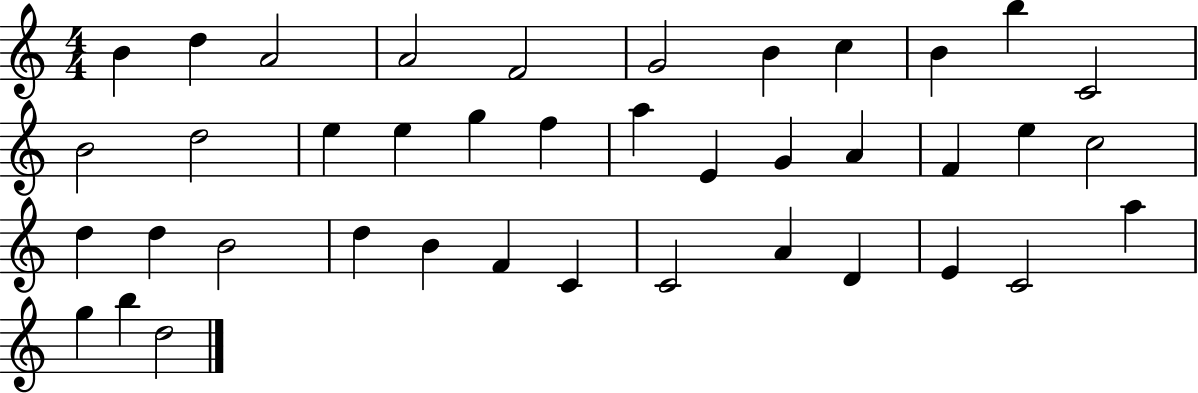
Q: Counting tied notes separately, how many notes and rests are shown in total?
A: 40